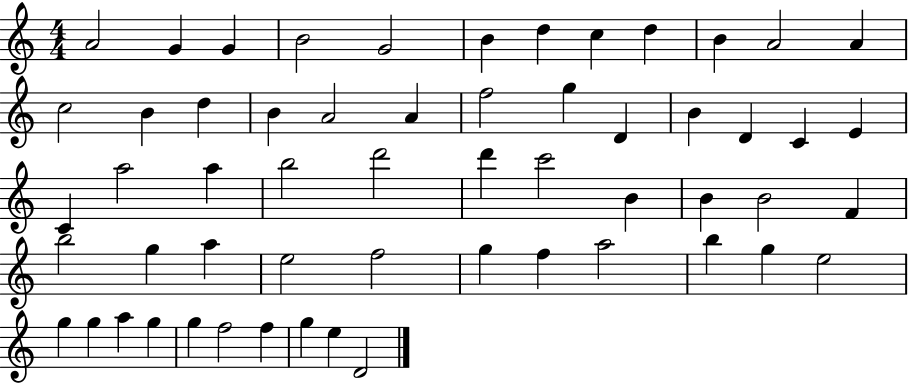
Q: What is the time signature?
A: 4/4